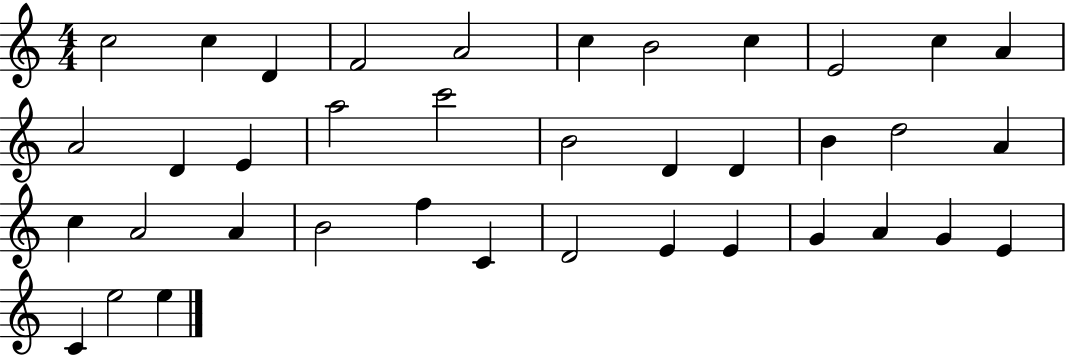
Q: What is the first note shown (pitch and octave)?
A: C5